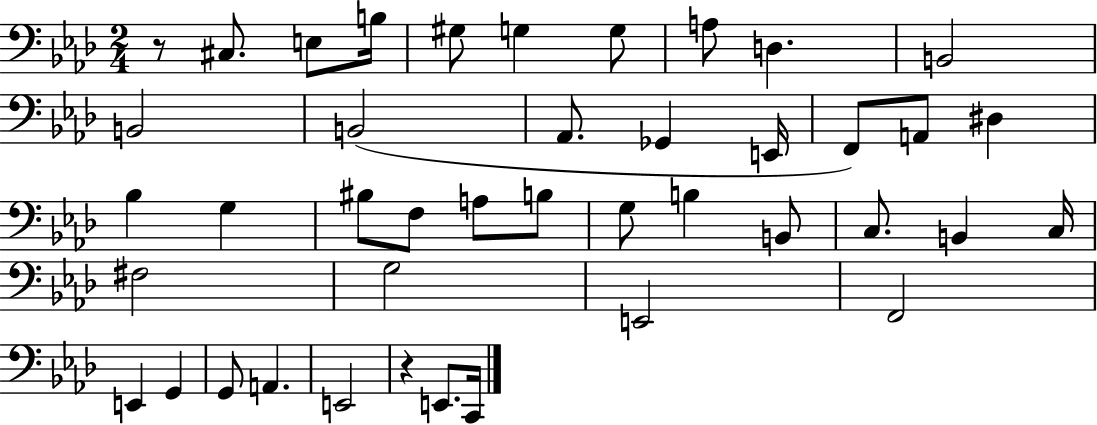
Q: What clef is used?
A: bass